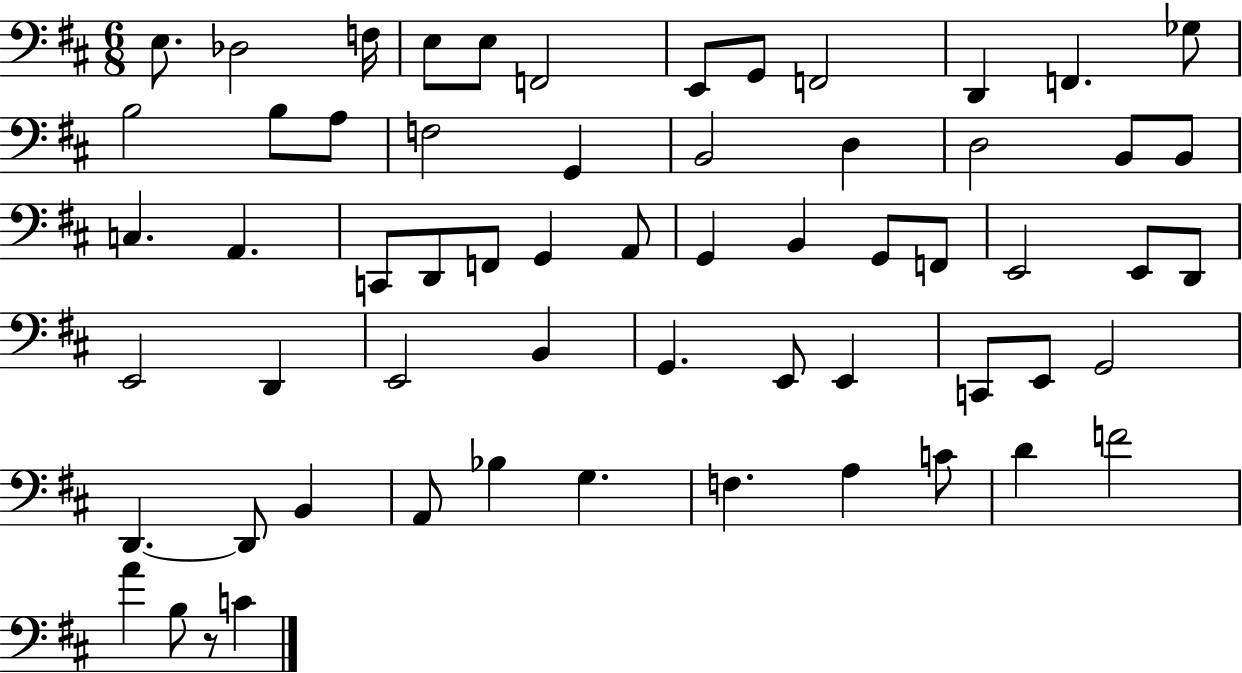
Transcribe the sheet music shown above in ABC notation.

X:1
T:
M:6/8
L:1/8
K:D clef=bass
E,3/2 _D,4 =F,/2 | E, E, =F,,4 | E,, G,, =F,,4 | D,,2 =F,,3 _G, |
B,4 B, A, | =F,4 G,,2 | B,,4 D,2 | D,4 B,, B,, |
=C,3 A,,3 | =C,, D,, =F,, G,,2 A,, | G,,2 B,,2 G,, =F,, | E,,4 E,, D,, |
E,,4 D,,2 | E,,4 B,,2 | G,,3 E,, E,,2 | =C,, E,, G,,4 |
D,,3- D,, B,,2 | A,, _B,2 G,3 | =F,3 A,2 =C | D2 =F4 |
A2 B, z =C2 |]